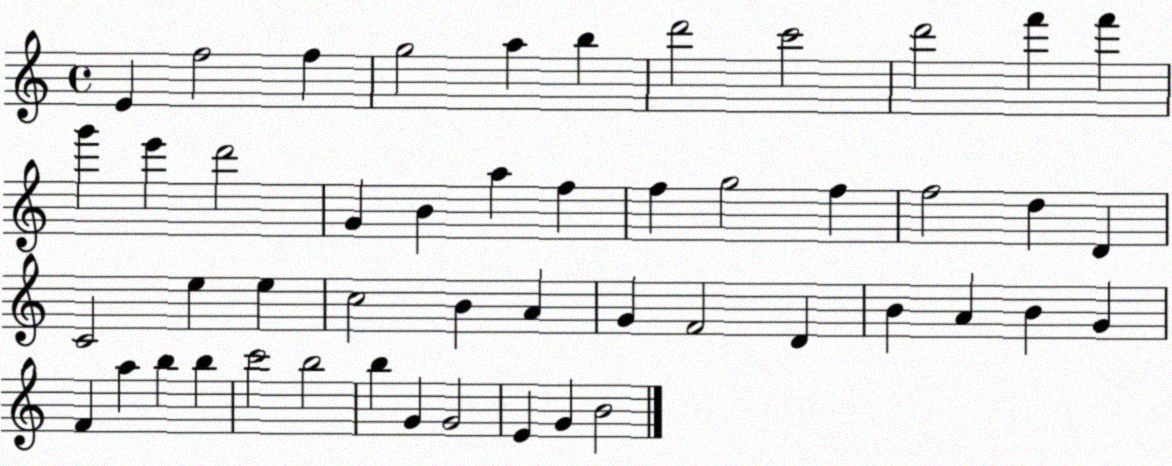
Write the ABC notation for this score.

X:1
T:
M:C
L:1/8
K:C
E2 f4 f2 | g4 a2 b2 | d'4 c'4 | d'4 f'2 f'2 |
g'2 e'2 d'4 | G2 B2 a2 f2 | f2 g4 f2 | f4 d2 D2 |
C4 e2 e2 | c4 B2 A2 | G2 F4 D2 | B2 A2 B2 G2 |
F2 a2 b2 b2 | c'4 b4 | b2 G2 G4 | E2 G2 B4 |]